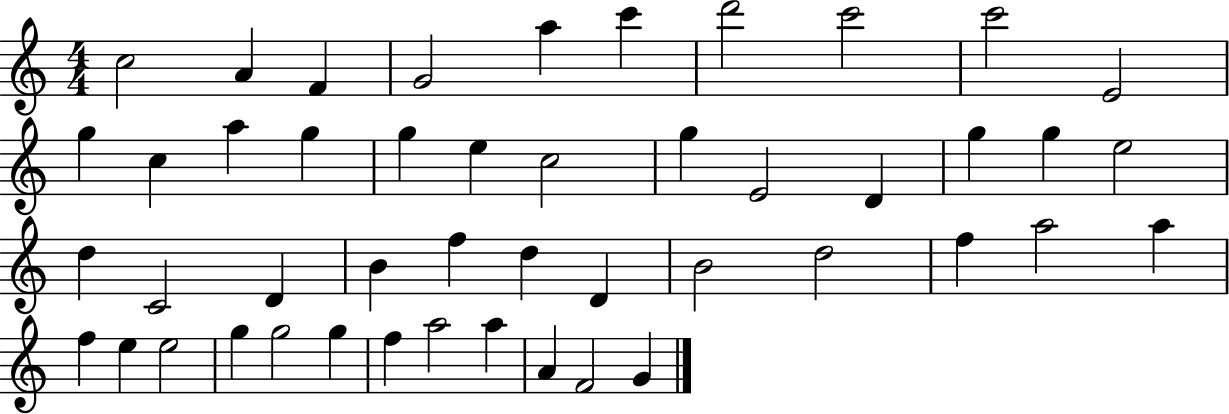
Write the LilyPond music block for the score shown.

{
  \clef treble
  \numericTimeSignature
  \time 4/4
  \key c \major
  c''2 a'4 f'4 | g'2 a''4 c'''4 | d'''2 c'''2 | c'''2 e'2 | \break g''4 c''4 a''4 g''4 | g''4 e''4 c''2 | g''4 e'2 d'4 | g''4 g''4 e''2 | \break d''4 c'2 d'4 | b'4 f''4 d''4 d'4 | b'2 d''2 | f''4 a''2 a''4 | \break f''4 e''4 e''2 | g''4 g''2 g''4 | f''4 a''2 a''4 | a'4 f'2 g'4 | \break \bar "|."
}